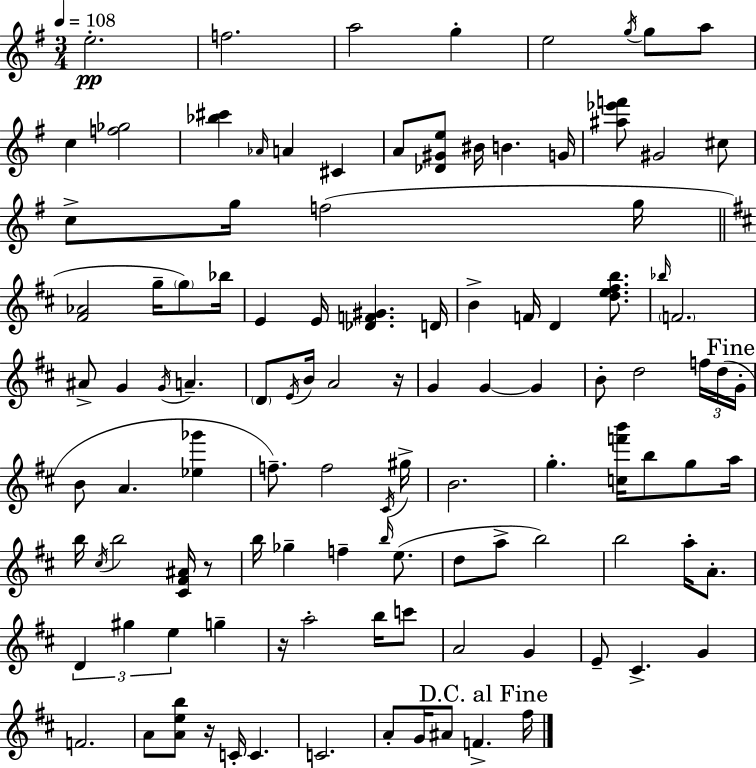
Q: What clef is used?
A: treble